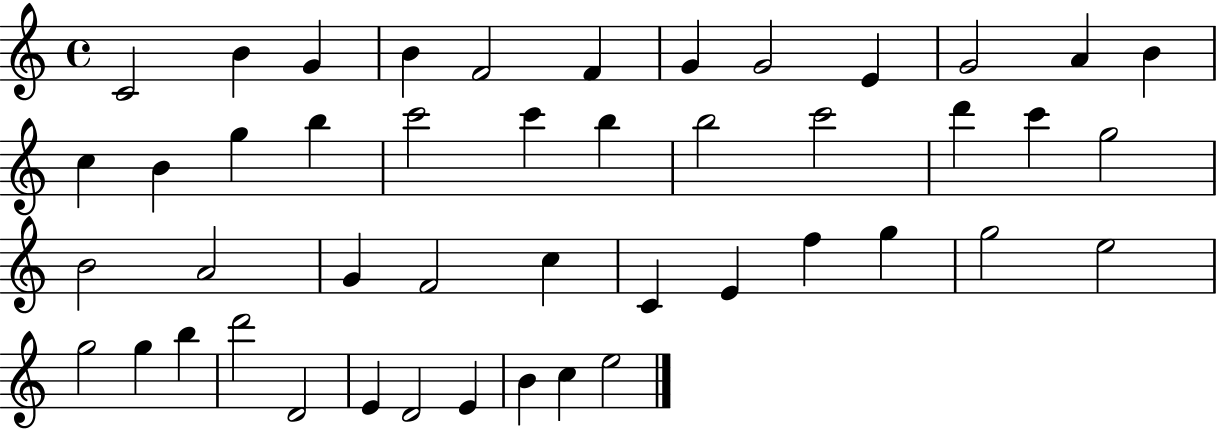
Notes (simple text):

C4/h B4/q G4/q B4/q F4/h F4/q G4/q G4/h E4/q G4/h A4/q B4/q C5/q B4/q G5/q B5/q C6/h C6/q B5/q B5/h C6/h D6/q C6/q G5/h B4/h A4/h G4/q F4/h C5/q C4/q E4/q F5/q G5/q G5/h E5/h G5/h G5/q B5/q D6/h D4/h E4/q D4/h E4/q B4/q C5/q E5/h